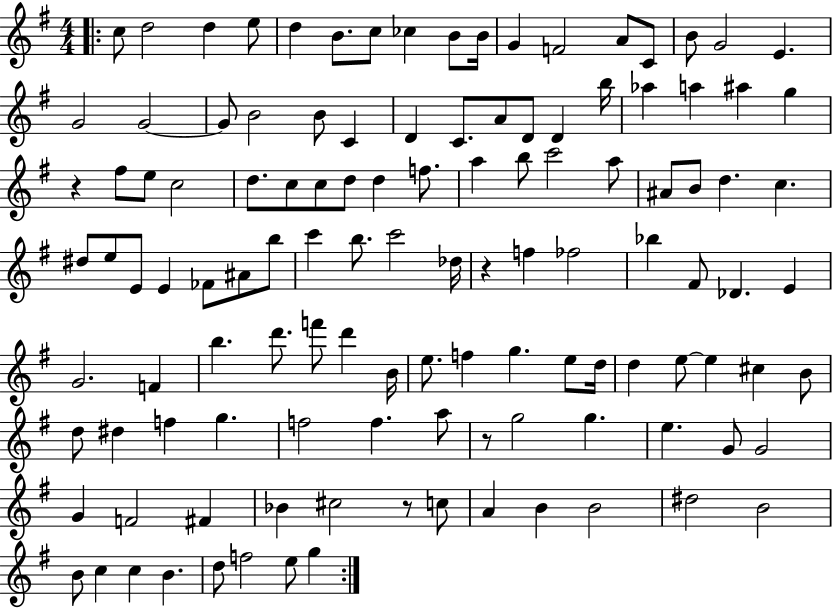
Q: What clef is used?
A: treble